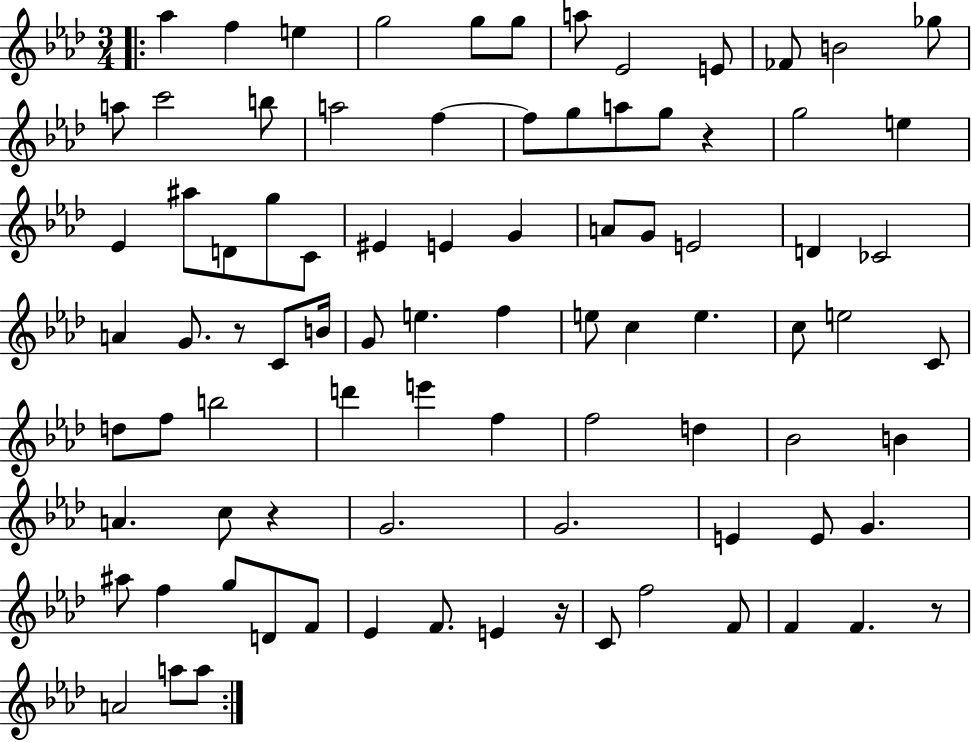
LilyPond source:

{
  \clef treble
  \numericTimeSignature
  \time 3/4
  \key aes \major
  \repeat volta 2 { \bar ".|:" aes''4 f''4 e''4 | g''2 g''8 g''8 | a''8 ees'2 e'8 | fes'8 b'2 ges''8 | \break a''8 c'''2 b''8 | a''2 f''4~ | f''8 g''8 a''8 g''8 r4 | g''2 e''4 | \break ees'4 ais''8 d'8 g''8 c'8 | eis'4 e'4 g'4 | a'8 g'8 e'2 | d'4 ces'2 | \break a'4 g'8. r8 c'8 b'16 | g'8 e''4. f''4 | e''8 c''4 e''4. | c''8 e''2 c'8 | \break d''8 f''8 b''2 | d'''4 e'''4 f''4 | f''2 d''4 | bes'2 b'4 | \break a'4. c''8 r4 | g'2. | g'2. | e'4 e'8 g'4. | \break ais''8 f''4 g''8 d'8 f'8 | ees'4 f'8. e'4 r16 | c'8 f''2 f'8 | f'4 f'4. r8 | \break a'2 a''8 a''8 | }
}